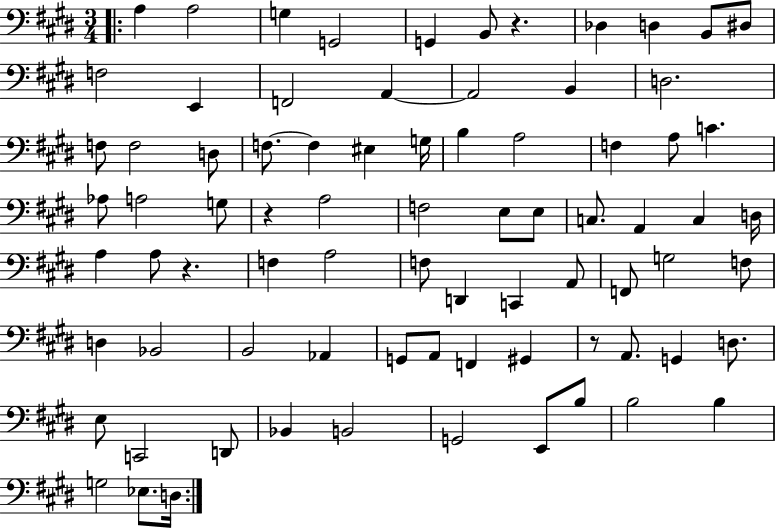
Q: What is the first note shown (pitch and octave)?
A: A3